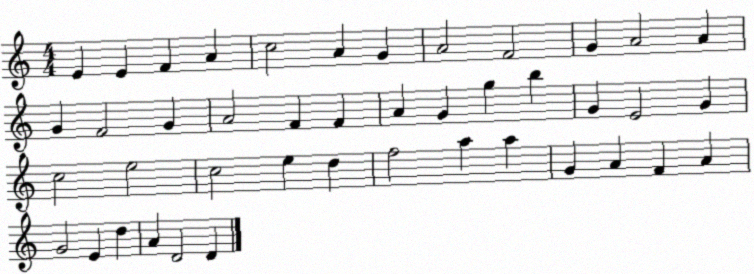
X:1
T:
M:4/4
L:1/8
K:C
E2 E2 F2 A2 | c4 A2 G2 | A4 F4 | G2 A4 A2 |
G2 F4 G2 | A4 F2 F2 | A2 G2 g2 b2 | G2 E4 G2 |
c4 e4 | c4 e2 d2 | f4 a2 a2 | G2 A2 F2 A2 |
G4 E2 d2 | A2 D4 D2 |]